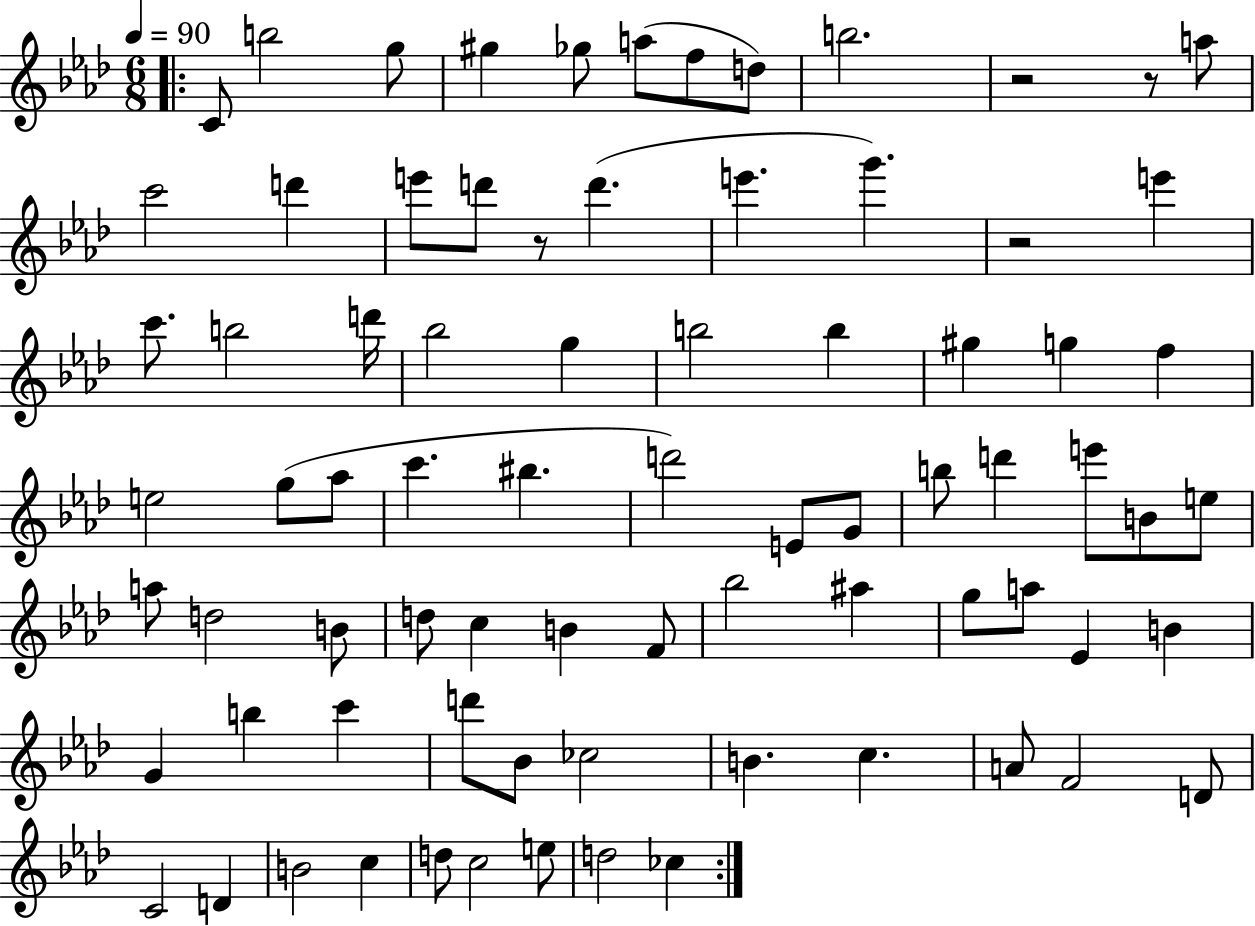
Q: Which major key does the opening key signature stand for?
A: Ab major